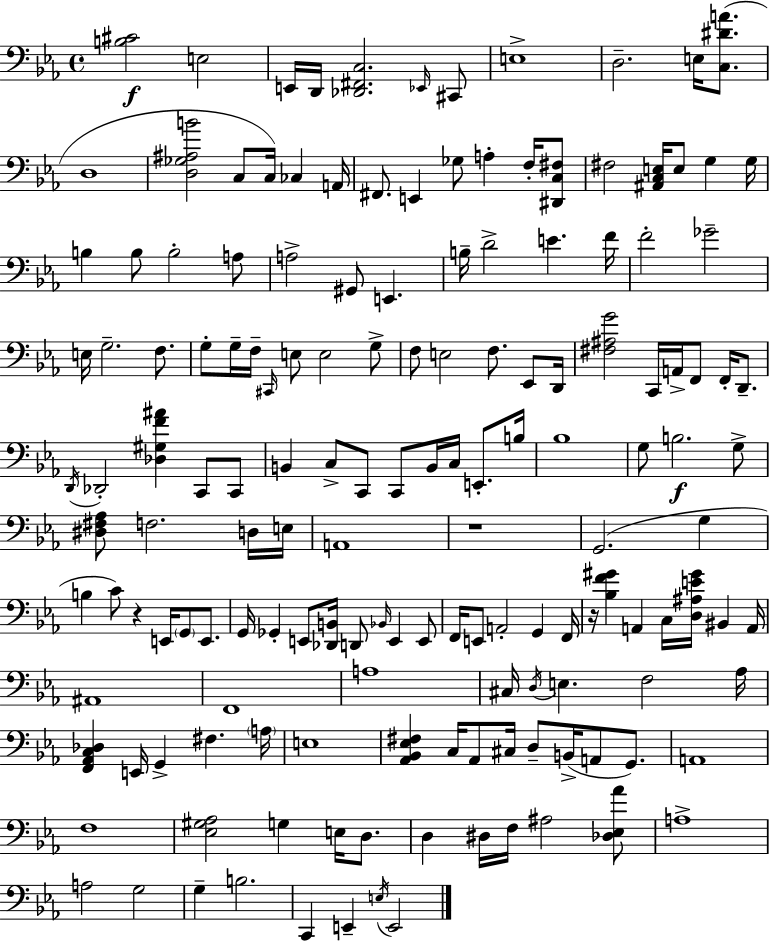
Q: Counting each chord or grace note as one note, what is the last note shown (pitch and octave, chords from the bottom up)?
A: E2